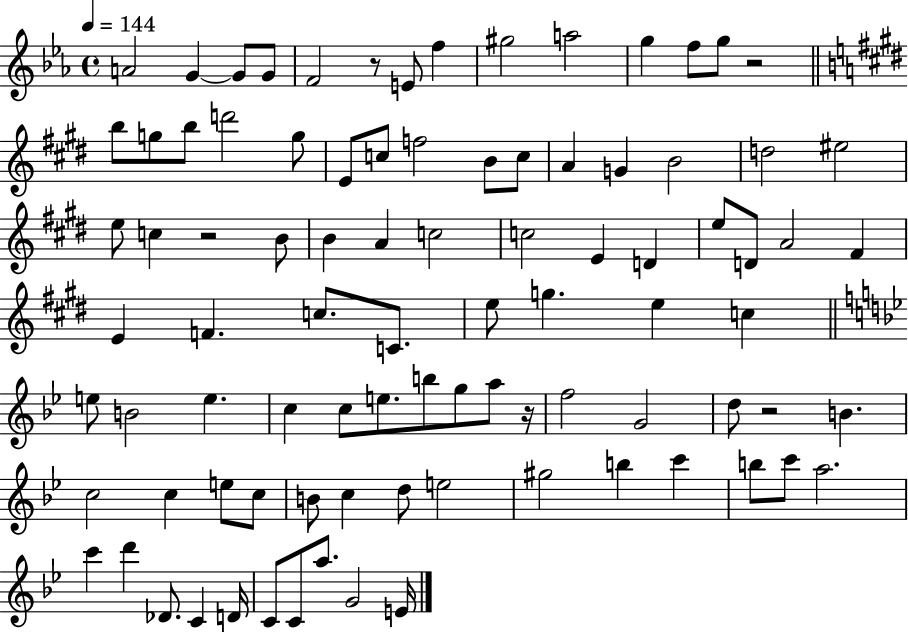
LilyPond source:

{
  \clef treble
  \time 4/4
  \defaultTimeSignature
  \key ees \major
  \tempo 4 = 144
  a'2 g'4~ g'8 g'8 | f'2 r8 e'8 f''4 | gis''2 a''2 | g''4 f''8 g''8 r2 | \break \bar "||" \break \key e \major b''8 g''8 b''8 d'''2 g''8 | e'8 c''8 f''2 b'8 c''8 | a'4 g'4 b'2 | d''2 eis''2 | \break e''8 c''4 r2 b'8 | b'4 a'4 c''2 | c''2 e'4 d'4 | e''8 d'8 a'2 fis'4 | \break e'4 f'4. c''8. c'8. | e''8 g''4. e''4 c''4 | \bar "||" \break \key bes \major e''8 b'2 e''4. | c''4 c''8 e''8. b''8 g''8 a''8 r16 | f''2 g'2 | d''8 r2 b'4. | \break c''2 c''4 e''8 c''8 | b'8 c''4 d''8 e''2 | gis''2 b''4 c'''4 | b''8 c'''8 a''2. | \break c'''4 d'''4 des'8. c'4 d'16 | c'8 c'8 a''8. g'2 e'16 | \bar "|."
}